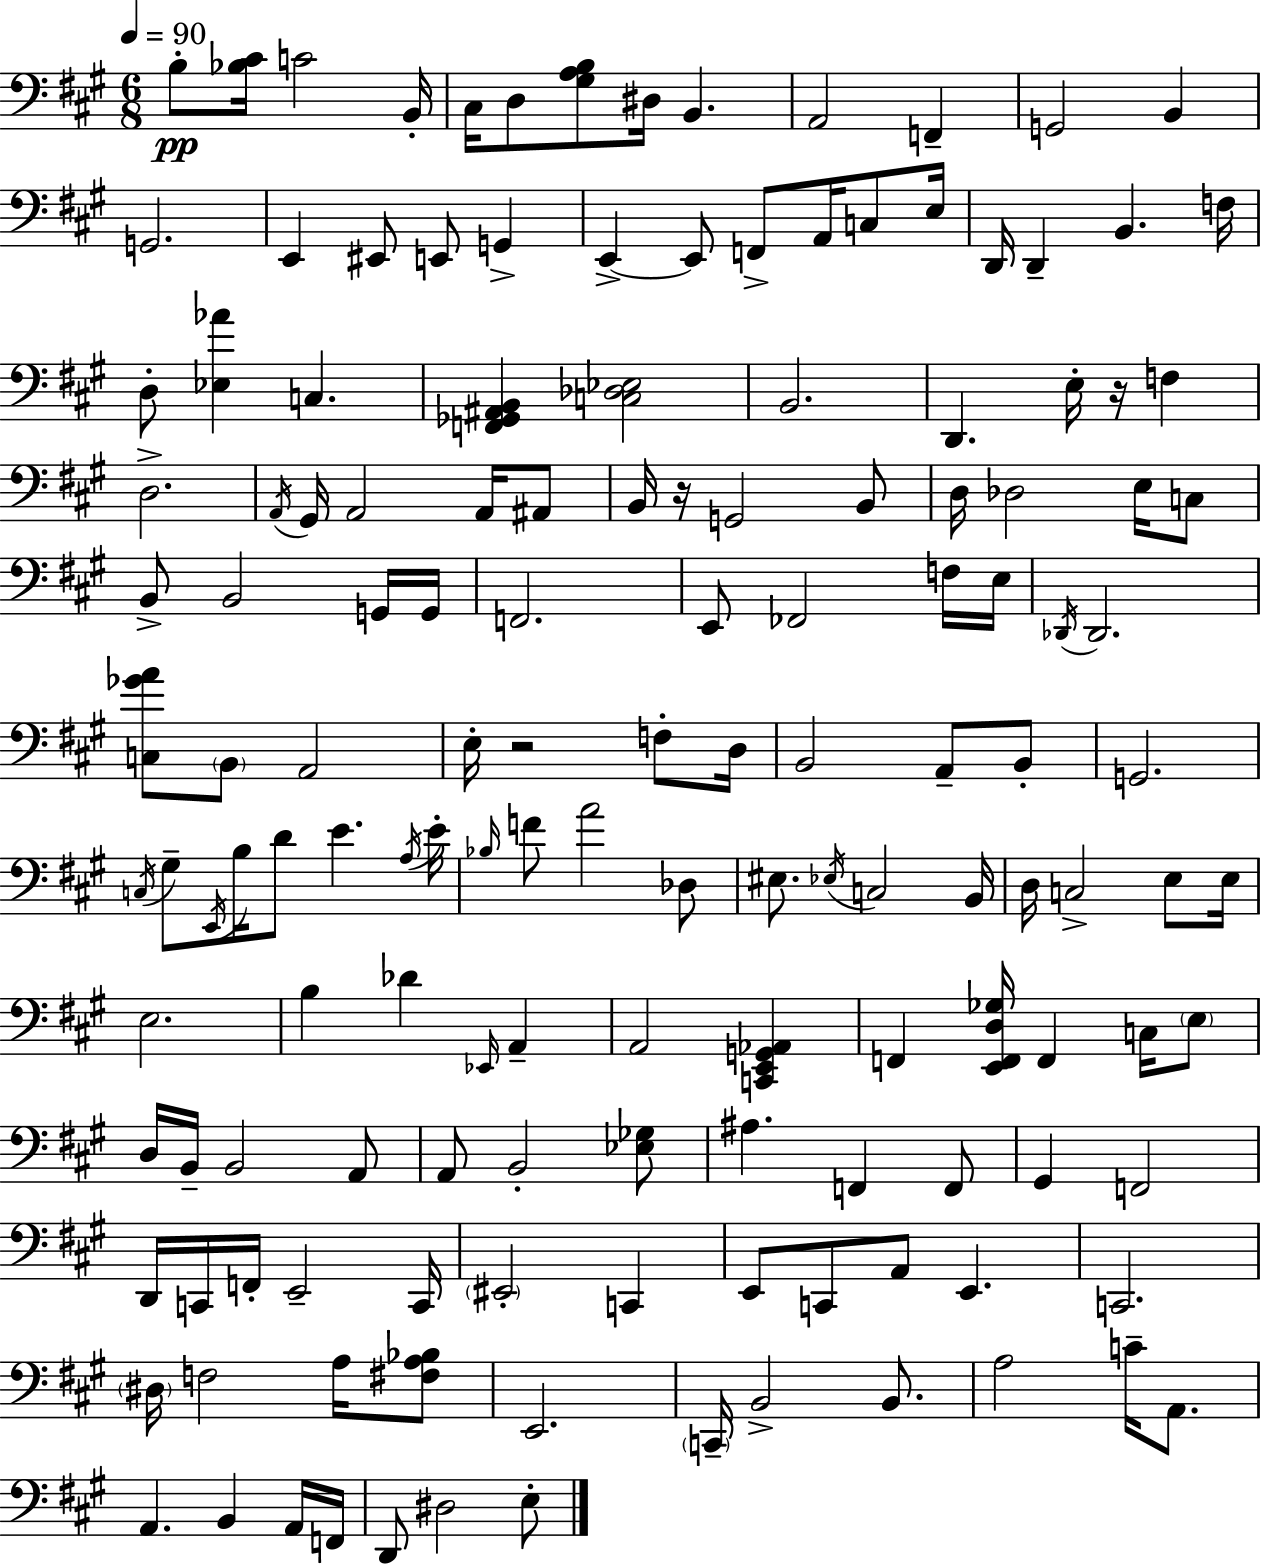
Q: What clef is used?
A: bass